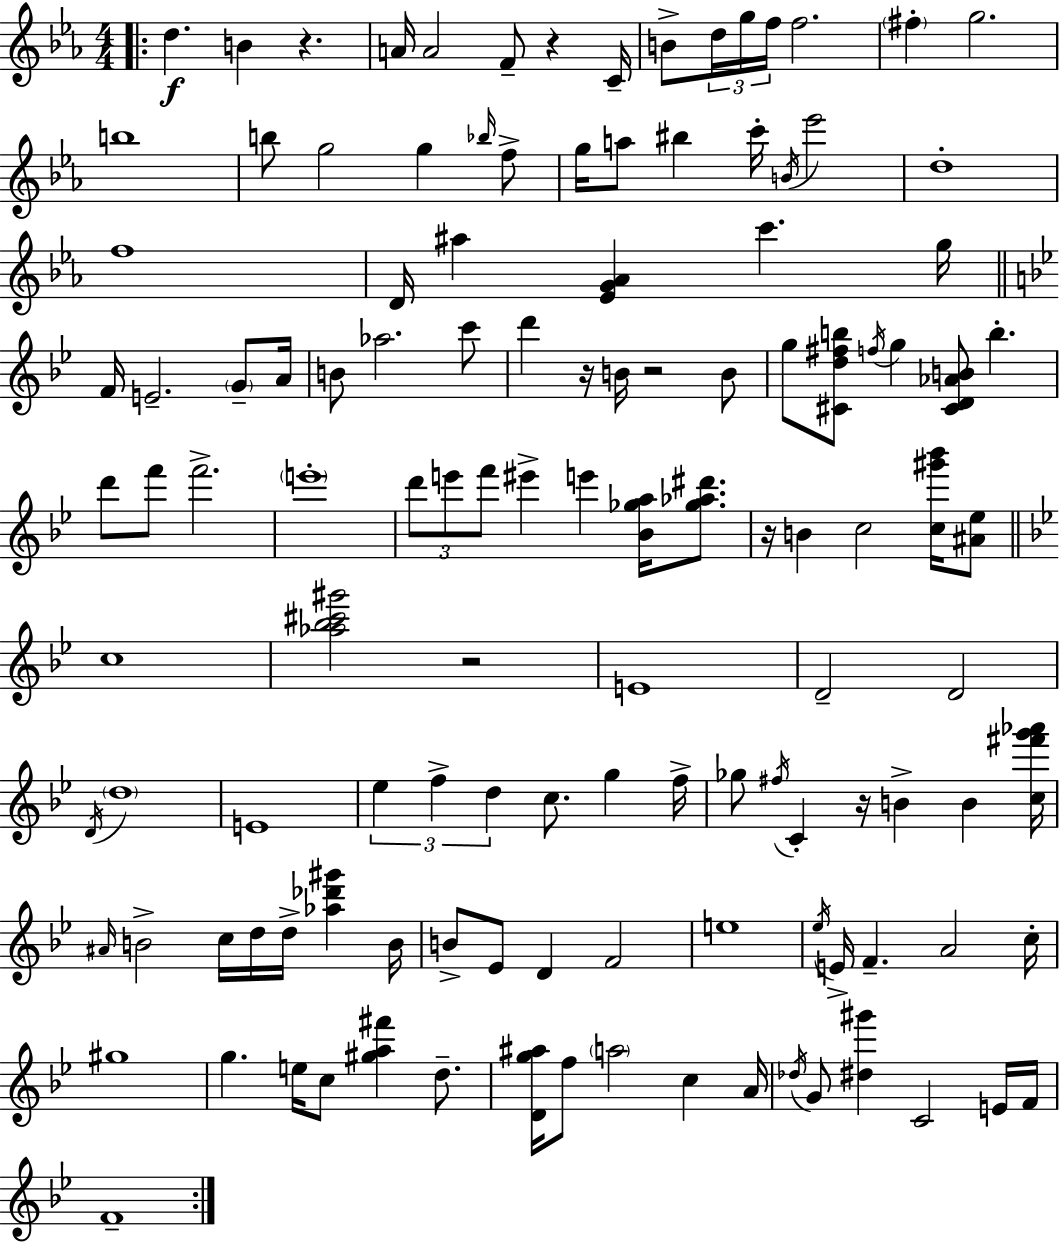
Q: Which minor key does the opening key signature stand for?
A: C minor